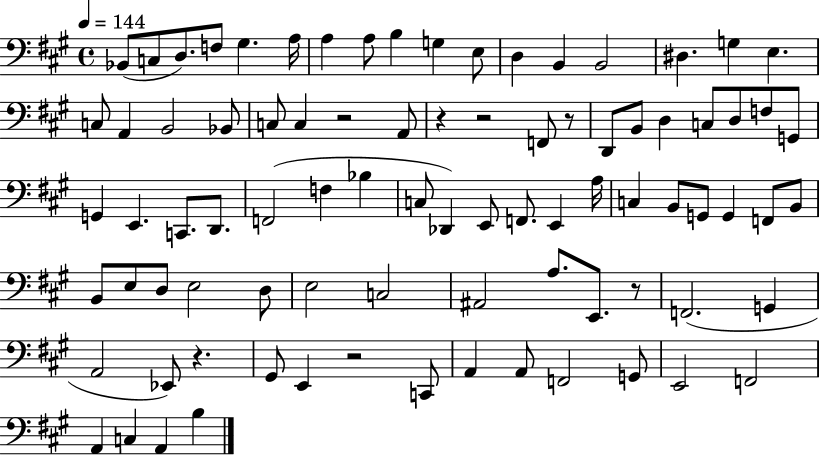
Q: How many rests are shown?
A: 7